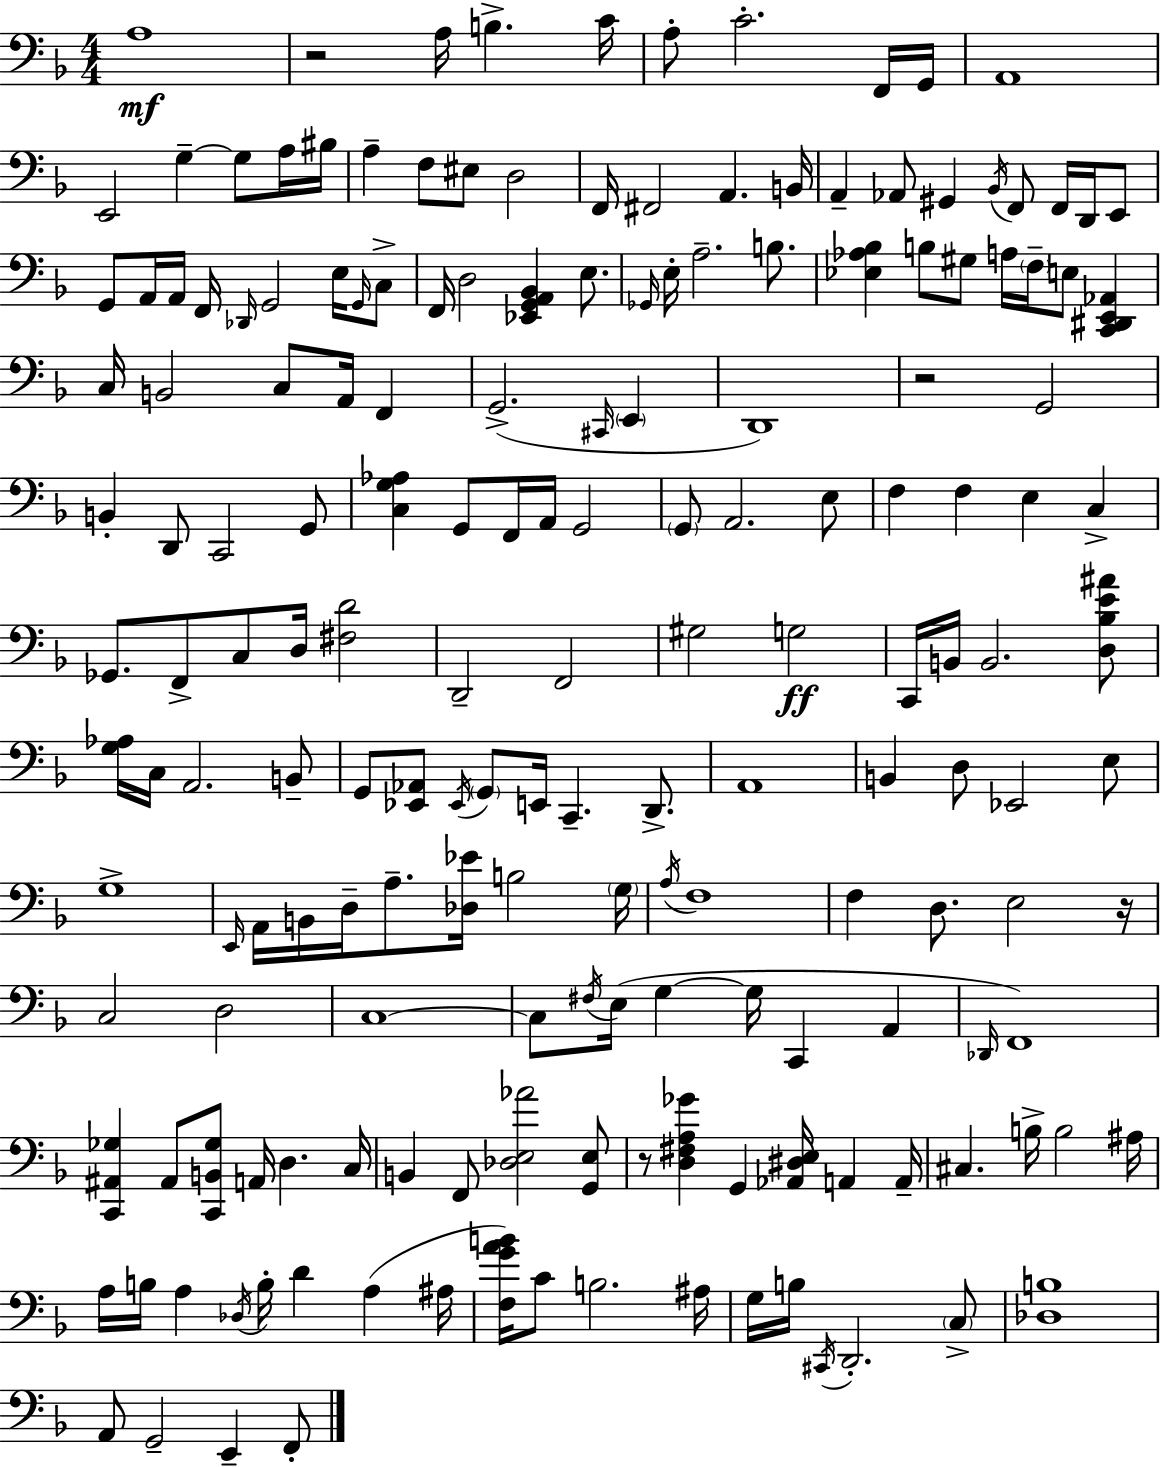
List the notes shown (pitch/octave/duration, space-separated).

A3/w R/h A3/s B3/q. C4/s A3/e C4/h. F2/s G2/s A2/w E2/h G3/q G3/e A3/s B#3/s A3/q F3/e E#3/e D3/h F2/s F#2/h A2/q. B2/s A2/q Ab2/e G#2/q {Bb2/s} F2/e F2/s D2/s E2/e G2/e A2/s A2/s F2/s {Db2/s} G2/h E3/s {G2/s} C3/e F2/s D3/h [Eb2,G2,A2,Bb2]/q E3/e. {Gb2/s} E3/s A3/h. B3/e. [Eb3,Ab3,Bb3]/q B3/e G#3/e A3/s F3/s E3/e [C2,D#2,E2,Ab2]/q C3/s B2/h C3/e A2/s F2/q G2/h. {C#2/s} E2/q D2/w R/h G2/h B2/q D2/e C2/h G2/e [C3,G3,Ab3]/q G2/e F2/s A2/s G2/h G2/e A2/h. E3/e F3/q F3/q E3/q C3/q Gb2/e. F2/e C3/e D3/s [F#3,D4]/h D2/h F2/h G#3/h G3/h C2/s B2/s B2/h. [D3,Bb3,E4,A#4]/e [G3,Ab3]/s C3/s A2/h. B2/e G2/e [Eb2,Ab2]/e {Eb2/s} G2/e E2/s C2/q. D2/e. A2/w B2/q D3/e Eb2/h E3/e G3/w {E2/s} A2/s B2/s D3/s A3/e. [Db3,Eb4]/s B3/h G3/s {A3/s} F3/w F3/q D3/e. E3/h R/s C3/h D3/h C3/w C3/e {F#3/s} E3/s G3/q G3/s C2/q A2/q {Db2/s} F2/w [C2,A#2,Gb3]/q A#2/e [C2,B2,Gb3]/e A2/s D3/q. C3/s B2/q F2/e [Db3,E3,Ab4]/h [G2,E3]/e R/e [D3,F#3,A3,Gb4]/q G2/q [Ab2,D#3,E3]/s A2/q A2/s C#3/q. B3/s B3/h A#3/s A3/s B3/s A3/q {Db3/s} B3/s D4/q A3/q A#3/s [F3,G4,A4,B4]/s C4/e B3/h. A#3/s G3/s B3/s {C#2/s} D2/h. C3/e [Db3,B3]/w A2/e G2/h E2/q F2/e